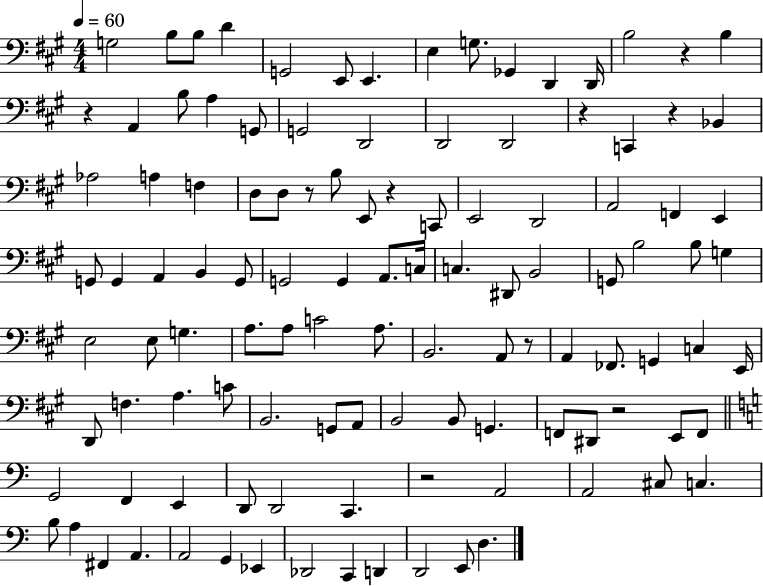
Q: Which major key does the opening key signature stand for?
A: A major